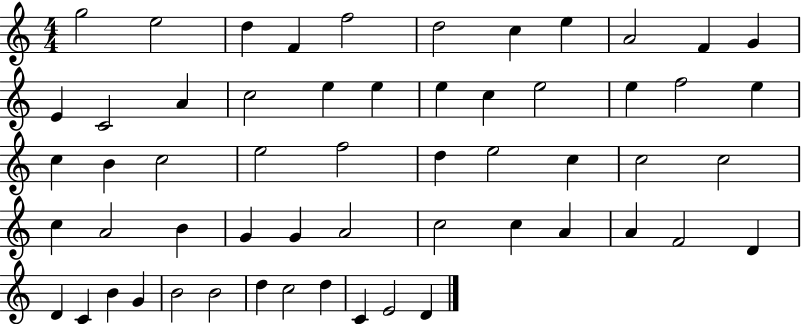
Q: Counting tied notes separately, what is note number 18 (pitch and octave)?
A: E5